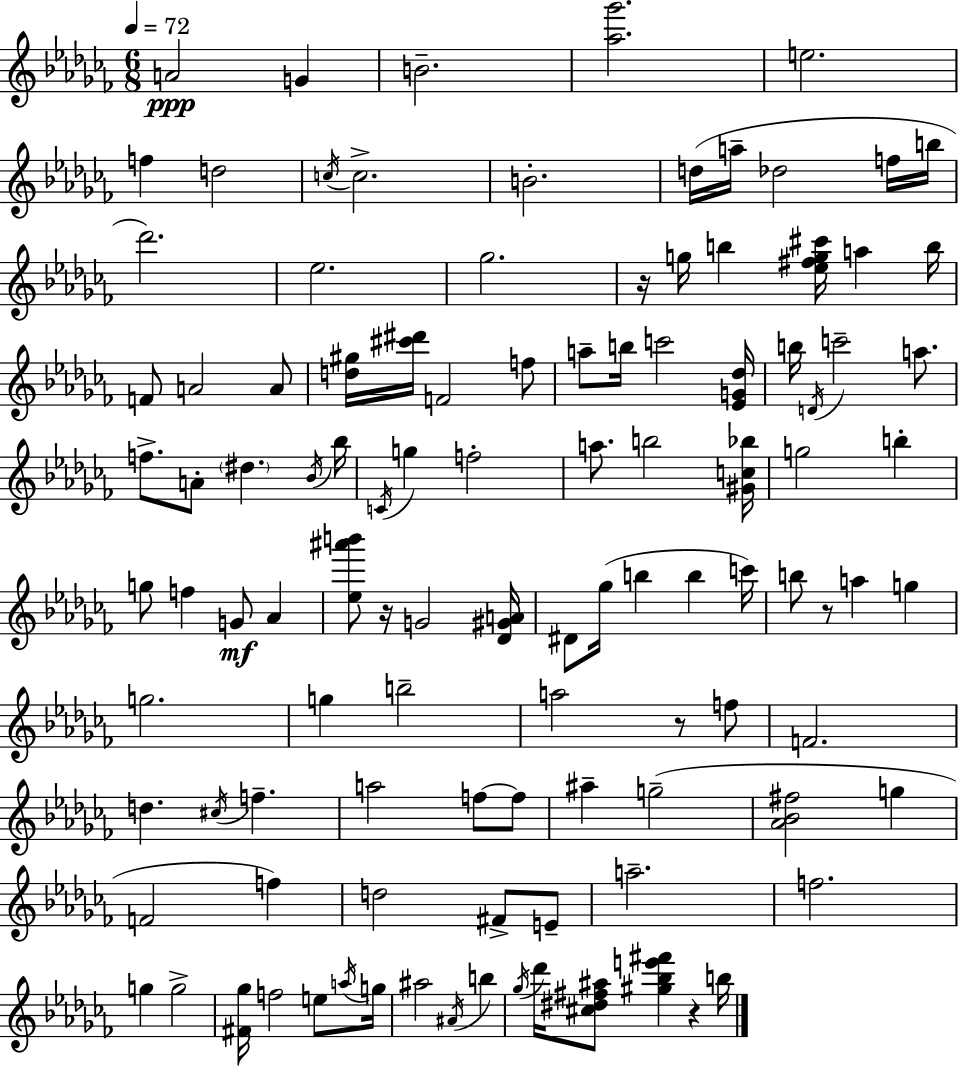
{
  \clef treble
  \numericTimeSignature
  \time 6/8
  \key aes \minor
  \tempo 4 = 72
  a'2\ppp g'4 | b'2.-- | <aes'' ges'''>2. | e''2. | \break f''4 d''2 | \acciaccatura { c''16 } c''2.-> | b'2.-. | d''16( a''16-- des''2 f''16 b''16 | \break des'''2.) | ees''2. | ges''2. | r16 g''16 b''4 <ees'' fis'' g'' cis'''>16 a''4 b''16 | \break f'8 a'2 a'8 | <d'' gis''>16 <cis''' dis'''>16 f'2 f''8 | a''8-- b''16 c'''2 <ees' g' des''>16 | b''16 \acciaccatura { d'16 } c'''2-- a''8. | \break f''8.-> a'8-. \parenthesize dis''4. \acciaccatura { bes'16 } bes''16 | \acciaccatura { c'16 } g''4 f''2-. | a''8. b''2 <gis' c'' bes''>16 | g''2 b''4-. | \break g''8 f''4 g'8\mf aes'4 | <ees'' ais''' b'''>8 r16 g'2 <des' gis' a'>16 | dis'8 ges''16( b''4 b''4 c'''16) | b''8 r8 a''4 g''4 | \break g''2. | g''4 b''2-- | a''2 r8 f''8 | f'2. | \break d''4. \acciaccatura { cis''16 } f''4.-- | a''2 f''8~ f''8 | ais''4-- g''2--( | <aes' bes' fis''>2 g''4 | \break f'2 f''4) | d''2 fis'8-> e'8-- | a''2.-- | f''2. | \break g''4 g''2-> | <fis' ges''>16 f''2 e''8 \acciaccatura { a''16 } g''16 | ais''2 \acciaccatura { ais'16 } b''4 | \acciaccatura { ges''16 } des'''16 <cis'' dis'' fis'' ais''>8 <gis'' bes'' e''' fis'''>4 r4 b''16 | \break \bar "|."
}